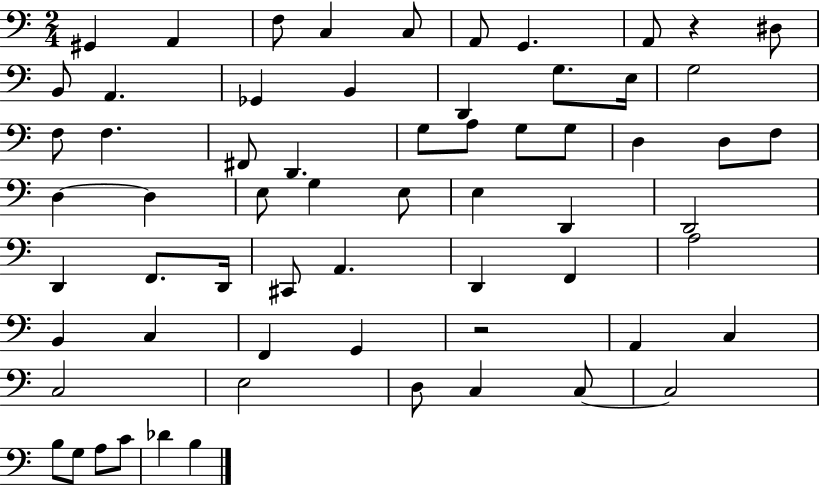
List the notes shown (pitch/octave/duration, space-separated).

G#2/q A2/q F3/e C3/q C3/e A2/e G2/q. A2/e R/q D#3/e B2/e A2/q. Gb2/q B2/q D2/q G3/e. E3/s G3/h F3/e F3/q. F#2/e D2/q. G3/e A3/e G3/e G3/e D3/q D3/e F3/e D3/q D3/q E3/e G3/q E3/e E3/q D2/q D2/h D2/q F2/e. D2/s C#2/e A2/q. D2/q F2/q A3/h B2/q C3/q F2/q G2/q R/h A2/q C3/q C3/h E3/h D3/e C3/q C3/e C3/h B3/e G3/e A3/e C4/e Db4/q B3/q